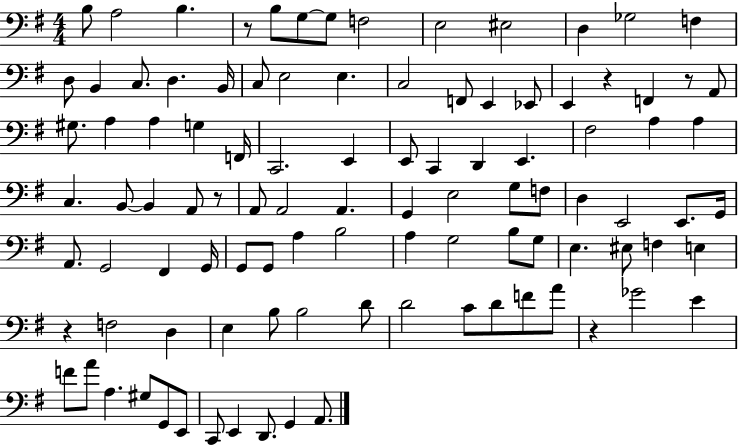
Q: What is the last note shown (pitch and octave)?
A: A2